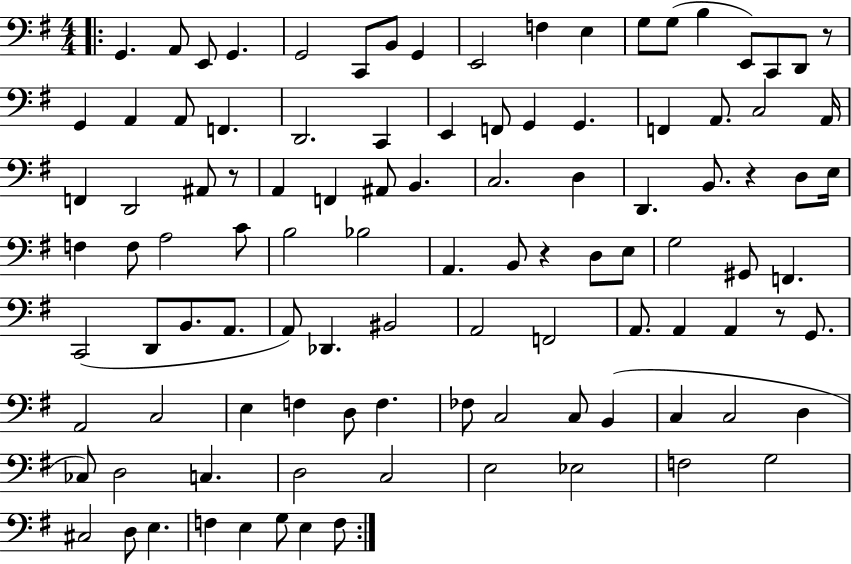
G2/q. A2/e E2/e G2/q. G2/h C2/e B2/e G2/q E2/h F3/q E3/q G3/e G3/e B3/q E2/e C2/e D2/e R/e G2/q A2/q A2/e F2/q. D2/h. C2/q E2/q F2/e G2/q G2/q. F2/q A2/e. C3/h A2/s F2/q D2/h A#2/e R/e A2/q F2/q A#2/e B2/q. C3/h. D3/q D2/q. B2/e. R/q D3/e E3/s F3/q F3/e A3/h C4/e B3/h Bb3/h A2/q. B2/e R/q D3/e E3/e G3/h G#2/e F2/q. C2/h D2/e B2/e. A2/e. A2/e Db2/q. B#2/h A2/h F2/h A2/e. A2/q A2/q R/e G2/e. A2/h C3/h E3/q F3/q D3/e F3/q. Fb3/e C3/h C3/e B2/q C3/q C3/h D3/q Cb3/e D3/h C3/q. D3/h C3/h E3/h Eb3/h F3/h G3/h C#3/h D3/e E3/q. F3/q E3/q G3/e E3/q F3/e